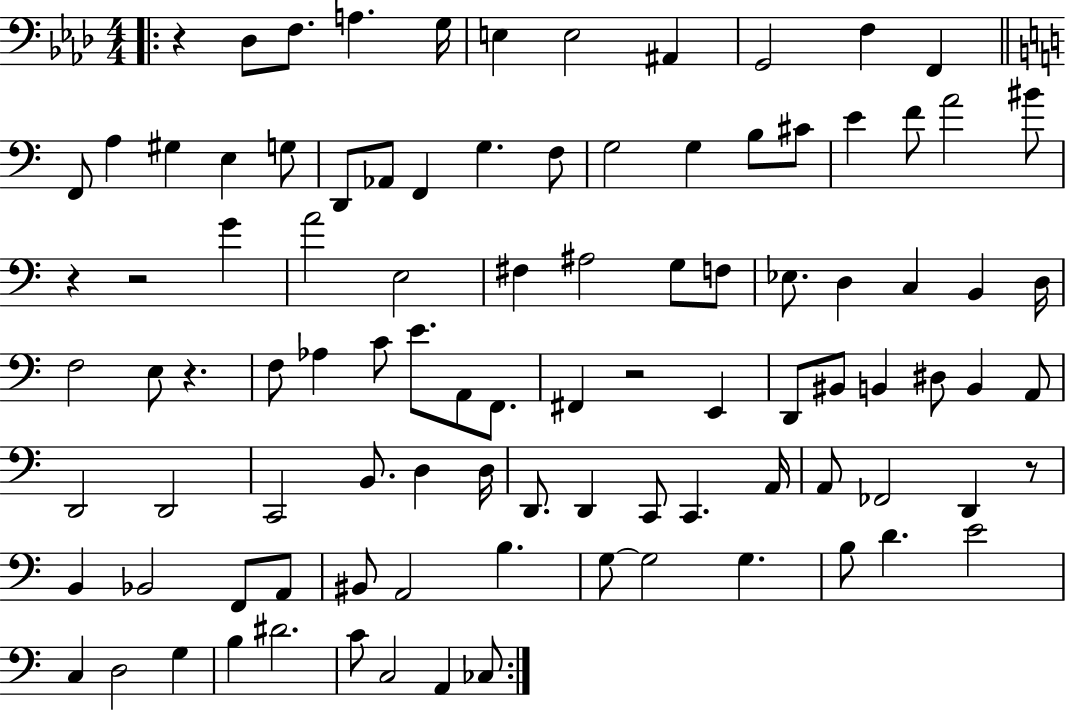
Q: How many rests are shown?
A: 6